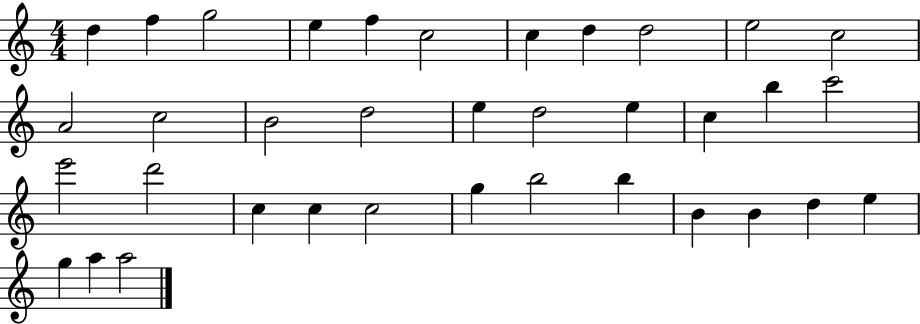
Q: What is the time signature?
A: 4/4